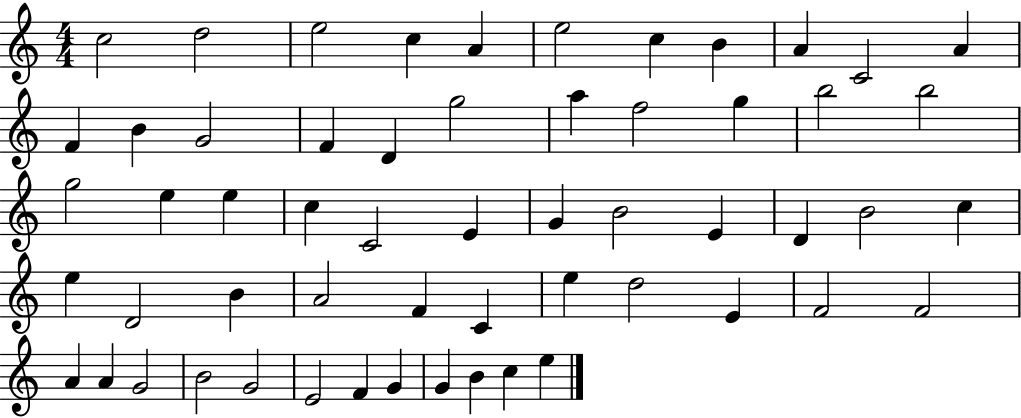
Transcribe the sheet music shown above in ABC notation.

X:1
T:
M:4/4
L:1/8
K:C
c4 d4 | e4 c2 A2 | e4 c2 B2 | A2 C4 A2 |
F2 B2 G4 | F2 D2 g4 | a2 f4 g2 | b4 b4 |
g4 e2 e2 | c2 C4 E2 | G2 B4 E2 | D2 B4 c2 |
e2 D4 B2 | A4 F2 C2 | e2 d4 E2 | F4 F4 |
A2 A2 G4 | B4 G4 | E4 F2 G2 | G2 B2 c2 e2 |]